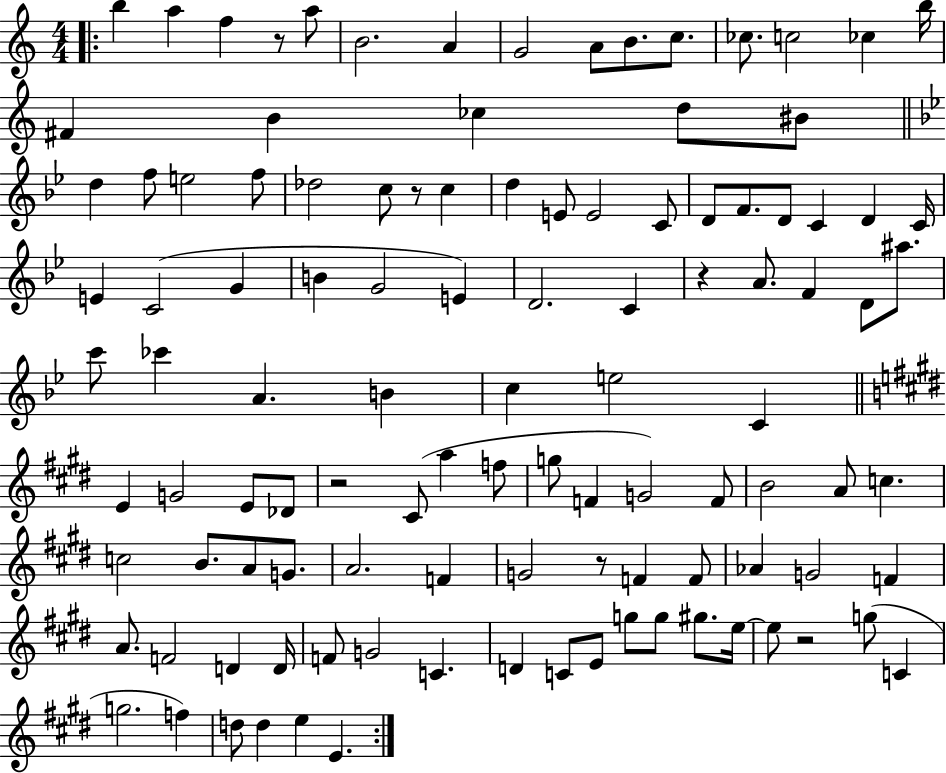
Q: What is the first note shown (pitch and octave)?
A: B5